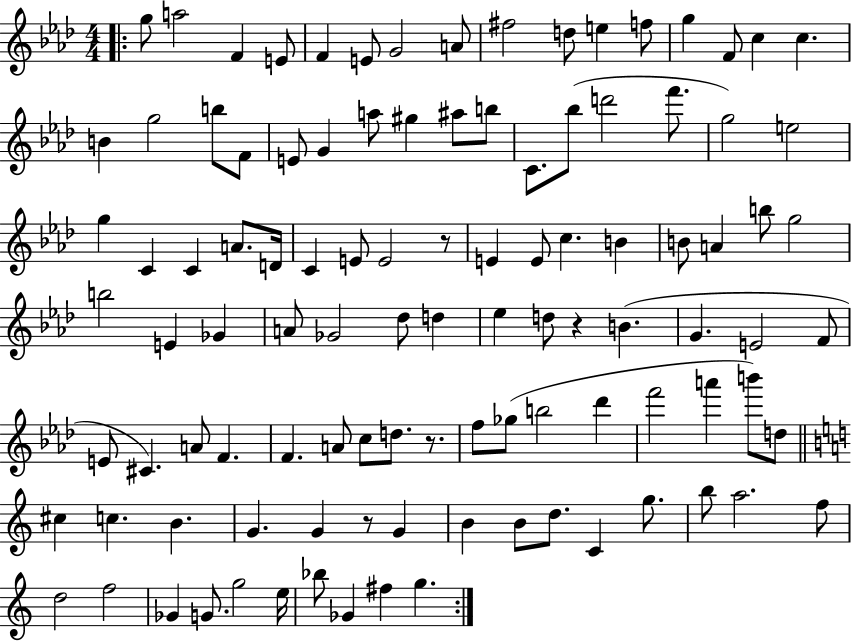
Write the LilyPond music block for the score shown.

{
  \clef treble
  \numericTimeSignature
  \time 4/4
  \key aes \major
  \repeat volta 2 { \bar ".|:" g''8 a''2 f'4 e'8 | f'4 e'8 g'2 a'8 | fis''2 d''8 e''4 f''8 | g''4 f'8 c''4 c''4. | \break b'4 g''2 b''8 f'8 | e'8 g'4 a''8 gis''4 ais''8 b''8 | c'8. bes''8( d'''2 f'''8. | g''2) e''2 | \break g''4 c'4 c'4 a'8. d'16 | c'4 e'8 e'2 r8 | e'4 e'8 c''4. b'4 | b'8 a'4 b''8 g''2 | \break b''2 e'4 ges'4 | a'8 ges'2 des''8 d''4 | ees''4 d''8 r4 b'4.( | g'4. e'2 f'8 | \break e'8 cis'4.) a'8 f'4. | f'4. a'8 c''8 d''8. r8. | f''8 ges''8( b''2 des'''4 | f'''2 a'''4 b'''8) d''8 | \break \bar "||" \break \key c \major cis''4 c''4. b'4. | g'4. g'4 r8 g'4 | b'4 b'8 d''8. c'4 g''8. | b''8 a''2. f''8 | \break d''2 f''2 | ges'4 g'8. g''2 e''16 | bes''8 ges'4 fis''4 g''4. | }
}